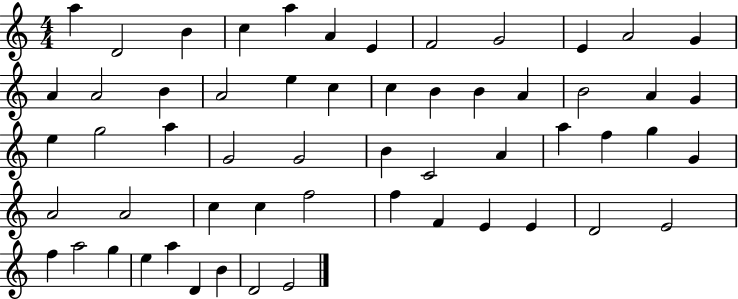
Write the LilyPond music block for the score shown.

{
  \clef treble
  \numericTimeSignature
  \time 4/4
  \key c \major
  a''4 d'2 b'4 | c''4 a''4 a'4 e'4 | f'2 g'2 | e'4 a'2 g'4 | \break a'4 a'2 b'4 | a'2 e''4 c''4 | c''4 b'4 b'4 a'4 | b'2 a'4 g'4 | \break e''4 g''2 a''4 | g'2 g'2 | b'4 c'2 a'4 | a''4 f''4 g''4 g'4 | \break a'2 a'2 | c''4 c''4 f''2 | f''4 f'4 e'4 e'4 | d'2 e'2 | \break f''4 a''2 g''4 | e''4 a''4 d'4 b'4 | d'2 e'2 | \bar "|."
}